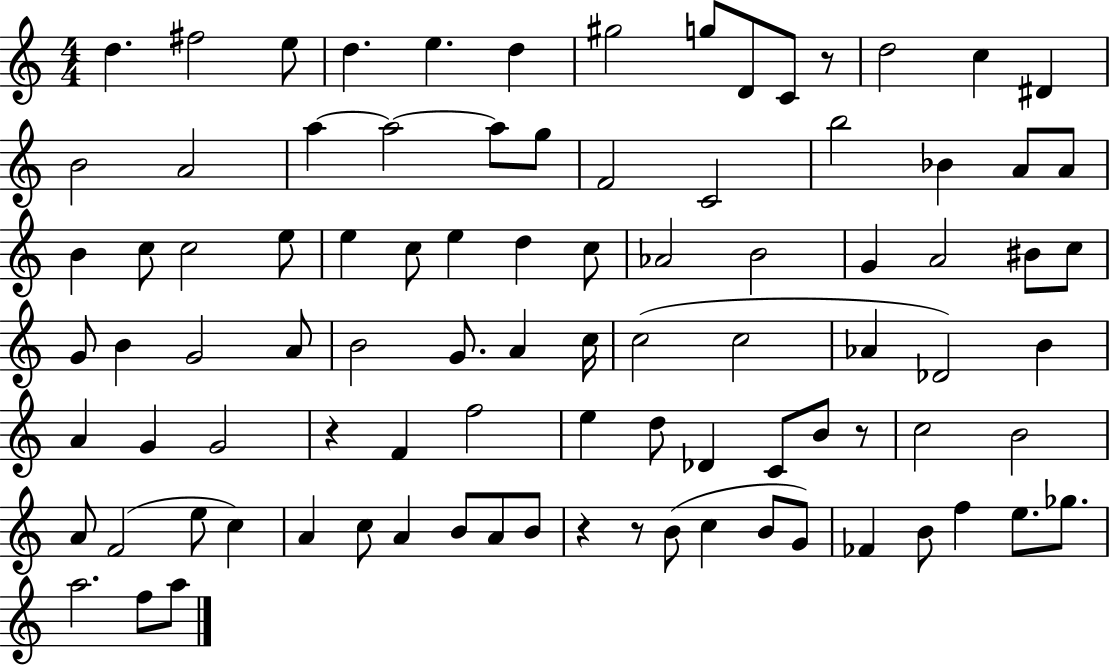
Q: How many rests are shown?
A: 5